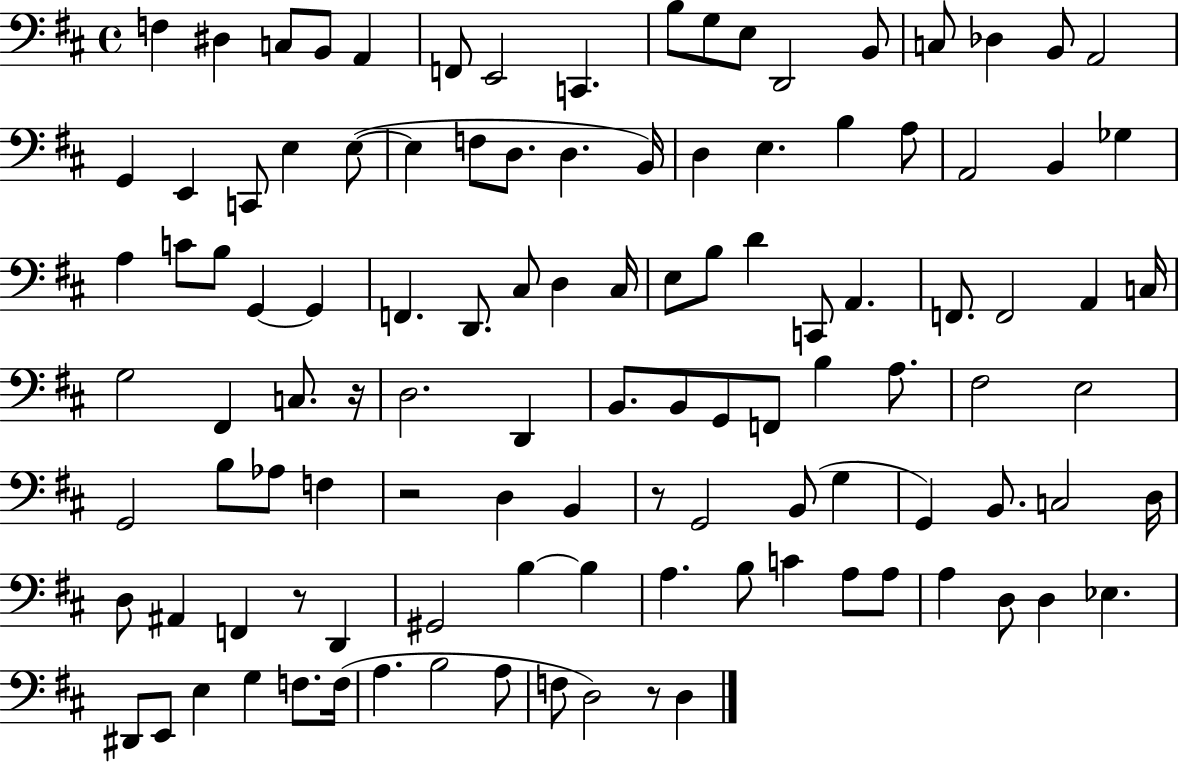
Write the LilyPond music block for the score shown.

{
  \clef bass
  \time 4/4
  \defaultTimeSignature
  \key d \major
  f4 dis4 c8 b,8 a,4 | f,8 e,2 c,4. | b8 g8 e8 d,2 b,8 | c8 des4 b,8 a,2 | \break g,4 e,4 c,8 e4 e8~( | e4 f8 d8. d4. b,16) | d4 e4. b4 a8 | a,2 b,4 ges4 | \break a4 c'8 b8 g,4~ g,4 | f,4. d,8. cis8 d4 cis16 | e8 b8 d'4 c,8 a,4. | f,8. f,2 a,4 c16 | \break g2 fis,4 c8. r16 | d2. d,4 | b,8. b,8 g,8 f,8 b4 a8. | fis2 e2 | \break g,2 b8 aes8 f4 | r2 d4 b,4 | r8 g,2 b,8( g4 | g,4) b,8. c2 d16 | \break d8 ais,4 f,4 r8 d,4 | gis,2 b4~ b4 | a4. b8 c'4 a8 a8 | a4 d8 d4 ees4. | \break dis,8 e,8 e4 g4 f8. f16( | a4. b2 a8 | f8 d2) r8 d4 | \bar "|."
}